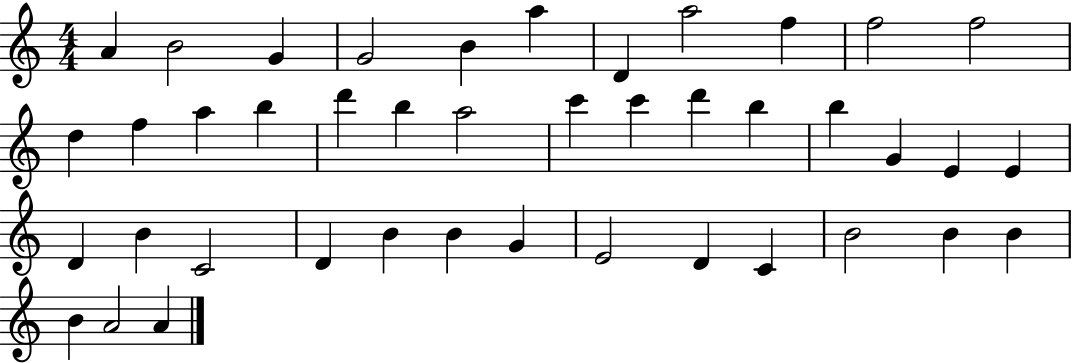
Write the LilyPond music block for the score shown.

{
  \clef treble
  \numericTimeSignature
  \time 4/4
  \key c \major
  a'4 b'2 g'4 | g'2 b'4 a''4 | d'4 a''2 f''4 | f''2 f''2 | \break d''4 f''4 a''4 b''4 | d'''4 b''4 a''2 | c'''4 c'''4 d'''4 b''4 | b''4 g'4 e'4 e'4 | \break d'4 b'4 c'2 | d'4 b'4 b'4 g'4 | e'2 d'4 c'4 | b'2 b'4 b'4 | \break b'4 a'2 a'4 | \bar "|."
}